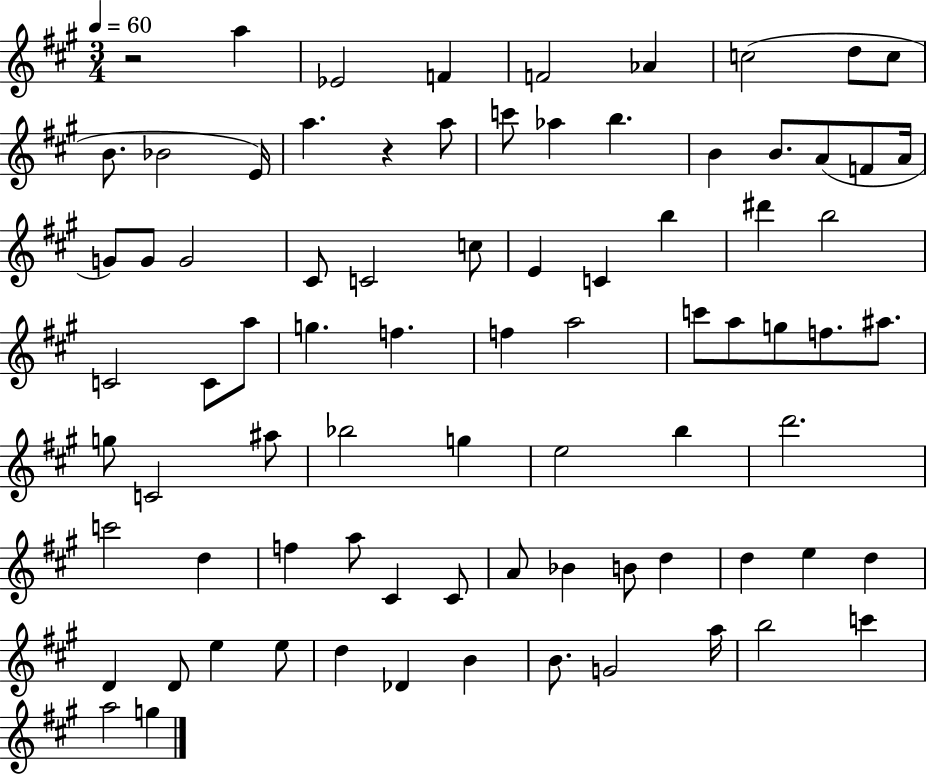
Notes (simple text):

R/h A5/q Eb4/h F4/q F4/h Ab4/q C5/h D5/e C5/e B4/e. Bb4/h E4/s A5/q. R/q A5/e C6/e Ab5/q B5/q. B4/q B4/e. A4/e F4/e A4/s G4/e G4/e G4/h C#4/e C4/h C5/e E4/q C4/q B5/q D#6/q B5/h C4/h C4/e A5/e G5/q. F5/q. F5/q A5/h C6/e A5/e G5/e F5/e. A#5/e. G5/e C4/h A#5/e Bb5/h G5/q E5/h B5/q D6/h. C6/h D5/q F5/q A5/e C#4/q C#4/e A4/e Bb4/q B4/e D5/q D5/q E5/q D5/q D4/q D4/e E5/q E5/e D5/q Db4/q B4/q B4/e. G4/h A5/s B5/h C6/q A5/h G5/q